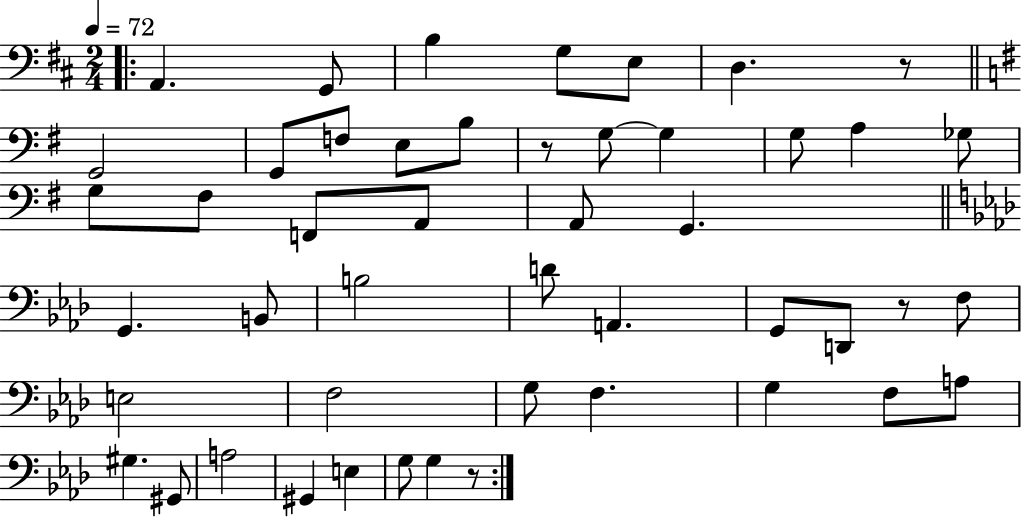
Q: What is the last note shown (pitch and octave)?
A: G3